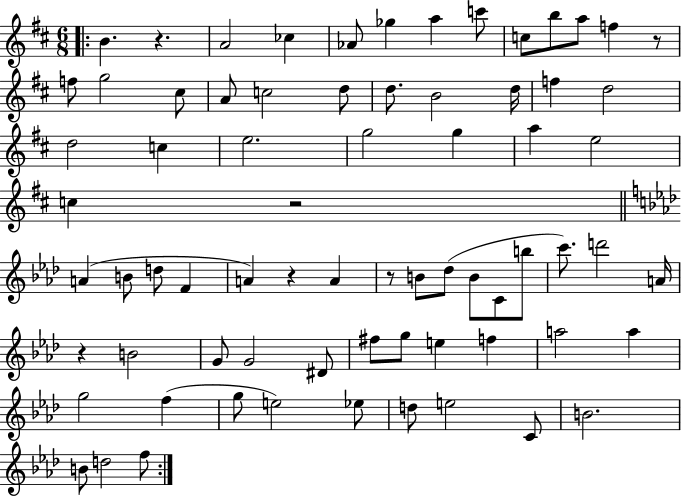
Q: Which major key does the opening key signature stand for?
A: D major